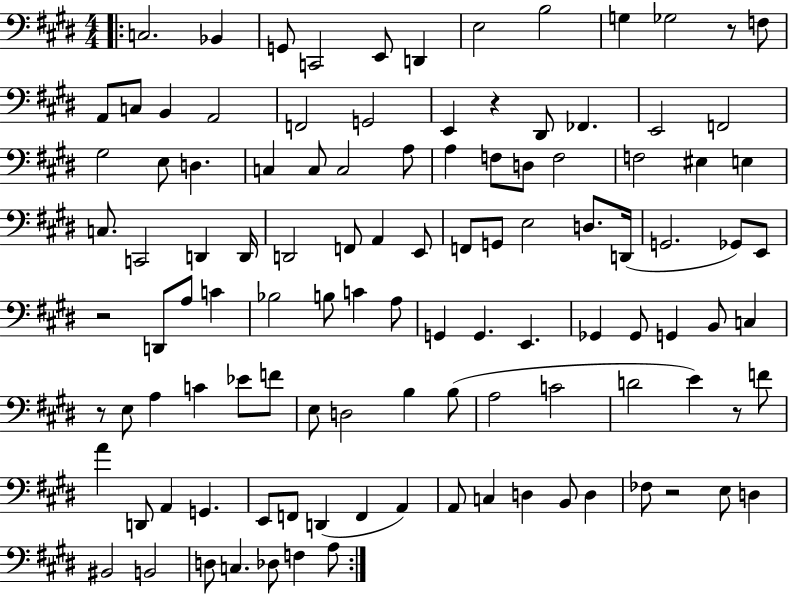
C3/h. Bb2/q G2/e C2/h E2/e D2/q E3/h B3/h G3/q Gb3/h R/e F3/e A2/e C3/e B2/q A2/h F2/h G2/h E2/q R/q D#2/e Fb2/q. E2/h F2/h G#3/h E3/e D3/q. C3/q C3/e C3/h A3/e A3/q F3/e D3/e F3/h F3/h E#3/q E3/q C3/e. C2/h D2/q D2/s D2/h F2/e A2/q E2/e F2/e G2/e E3/h D3/e. D2/s G2/h. Gb2/e E2/e R/h D2/e A3/e C4/q Bb3/h B3/e C4/q A3/e G2/q G2/q. E2/q. Gb2/q Gb2/e G2/q B2/e C3/q R/e E3/e A3/q C4/q Eb4/e F4/e E3/e D3/h B3/q B3/e A3/h C4/h D4/h E4/q R/e F4/e A4/q D2/e A2/q G2/q. E2/e F2/e D2/q F2/q A2/q A2/e C3/q D3/q B2/e D3/q Fb3/e R/h E3/e D3/q B#2/h B2/h D3/e C3/q. Db3/e F3/q A3/e